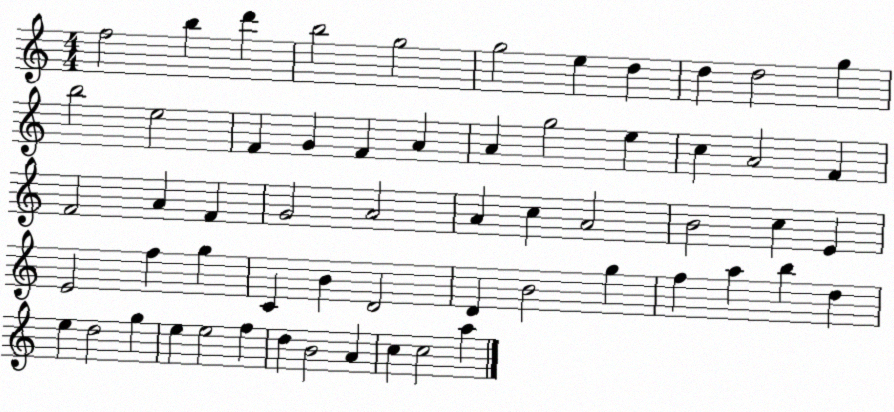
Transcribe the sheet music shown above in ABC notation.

X:1
T:
M:4/4
L:1/8
K:C
f4 b2 d'2 | b4 g4 | g4 e2 d2 | d2 d4 g2 |
b4 e4 | F2 G2 F2 A2 | A2 g4 e2 | c2 A4 F2 |
F4 A2 F2 | G4 A4 | A2 c2 A4 | B4 c2 E2 |
E4 f2 g2 | C2 B2 D4 | D2 B4 g2 | f2 a2 b2 d2 |
e2 d4 g2 | e2 e4 f2 | d2 B4 A2 | c2 c4 a2 |]